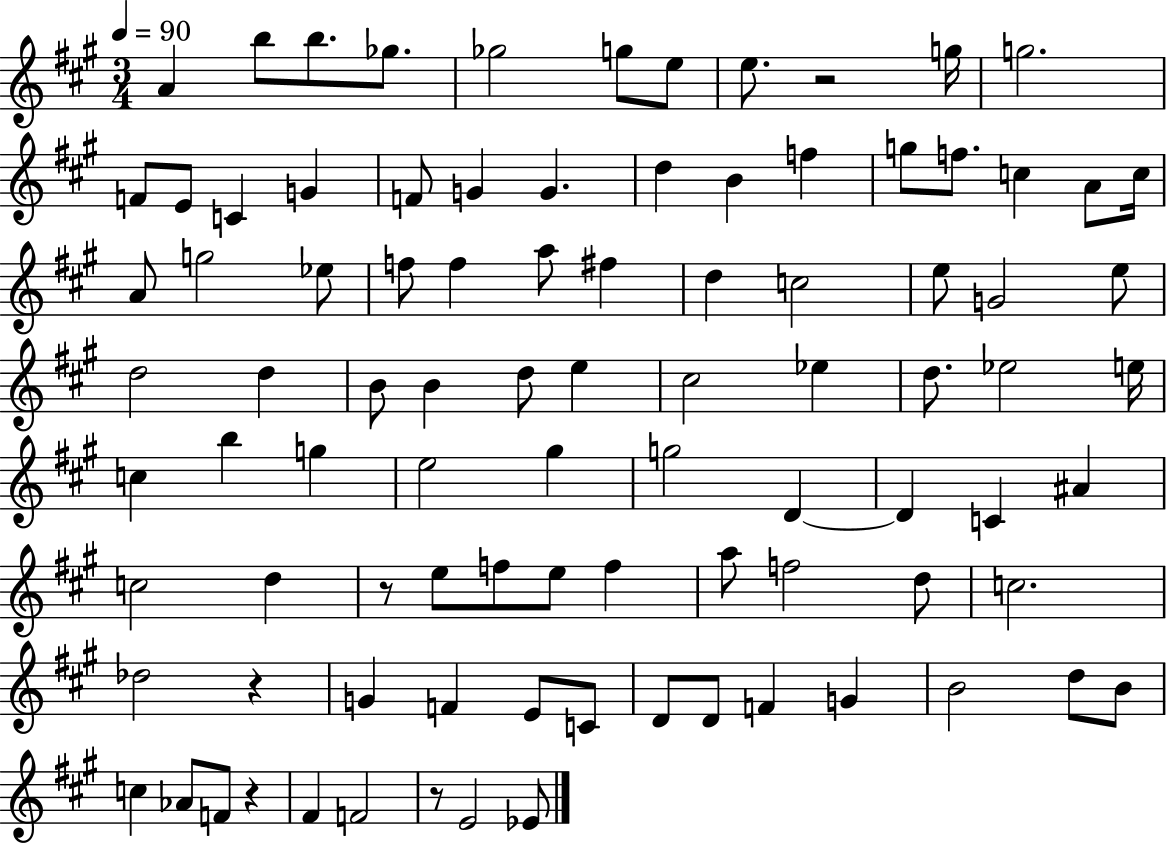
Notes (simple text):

A4/q B5/e B5/e. Gb5/e. Gb5/h G5/e E5/e E5/e. R/h G5/s G5/h. F4/e E4/e C4/q G4/q F4/e G4/q G4/q. D5/q B4/q F5/q G5/e F5/e. C5/q A4/e C5/s A4/e G5/h Eb5/e F5/e F5/q A5/e F#5/q D5/q C5/h E5/e G4/h E5/e D5/h D5/q B4/e B4/q D5/e E5/q C#5/h Eb5/q D5/e. Eb5/h E5/s C5/q B5/q G5/q E5/h G#5/q G5/h D4/q D4/q C4/q A#4/q C5/h D5/q R/e E5/e F5/e E5/e F5/q A5/e F5/h D5/e C5/h. Db5/h R/q G4/q F4/q E4/e C4/e D4/e D4/e F4/q G4/q B4/h D5/e B4/e C5/q Ab4/e F4/e R/q F#4/q F4/h R/e E4/h Eb4/e